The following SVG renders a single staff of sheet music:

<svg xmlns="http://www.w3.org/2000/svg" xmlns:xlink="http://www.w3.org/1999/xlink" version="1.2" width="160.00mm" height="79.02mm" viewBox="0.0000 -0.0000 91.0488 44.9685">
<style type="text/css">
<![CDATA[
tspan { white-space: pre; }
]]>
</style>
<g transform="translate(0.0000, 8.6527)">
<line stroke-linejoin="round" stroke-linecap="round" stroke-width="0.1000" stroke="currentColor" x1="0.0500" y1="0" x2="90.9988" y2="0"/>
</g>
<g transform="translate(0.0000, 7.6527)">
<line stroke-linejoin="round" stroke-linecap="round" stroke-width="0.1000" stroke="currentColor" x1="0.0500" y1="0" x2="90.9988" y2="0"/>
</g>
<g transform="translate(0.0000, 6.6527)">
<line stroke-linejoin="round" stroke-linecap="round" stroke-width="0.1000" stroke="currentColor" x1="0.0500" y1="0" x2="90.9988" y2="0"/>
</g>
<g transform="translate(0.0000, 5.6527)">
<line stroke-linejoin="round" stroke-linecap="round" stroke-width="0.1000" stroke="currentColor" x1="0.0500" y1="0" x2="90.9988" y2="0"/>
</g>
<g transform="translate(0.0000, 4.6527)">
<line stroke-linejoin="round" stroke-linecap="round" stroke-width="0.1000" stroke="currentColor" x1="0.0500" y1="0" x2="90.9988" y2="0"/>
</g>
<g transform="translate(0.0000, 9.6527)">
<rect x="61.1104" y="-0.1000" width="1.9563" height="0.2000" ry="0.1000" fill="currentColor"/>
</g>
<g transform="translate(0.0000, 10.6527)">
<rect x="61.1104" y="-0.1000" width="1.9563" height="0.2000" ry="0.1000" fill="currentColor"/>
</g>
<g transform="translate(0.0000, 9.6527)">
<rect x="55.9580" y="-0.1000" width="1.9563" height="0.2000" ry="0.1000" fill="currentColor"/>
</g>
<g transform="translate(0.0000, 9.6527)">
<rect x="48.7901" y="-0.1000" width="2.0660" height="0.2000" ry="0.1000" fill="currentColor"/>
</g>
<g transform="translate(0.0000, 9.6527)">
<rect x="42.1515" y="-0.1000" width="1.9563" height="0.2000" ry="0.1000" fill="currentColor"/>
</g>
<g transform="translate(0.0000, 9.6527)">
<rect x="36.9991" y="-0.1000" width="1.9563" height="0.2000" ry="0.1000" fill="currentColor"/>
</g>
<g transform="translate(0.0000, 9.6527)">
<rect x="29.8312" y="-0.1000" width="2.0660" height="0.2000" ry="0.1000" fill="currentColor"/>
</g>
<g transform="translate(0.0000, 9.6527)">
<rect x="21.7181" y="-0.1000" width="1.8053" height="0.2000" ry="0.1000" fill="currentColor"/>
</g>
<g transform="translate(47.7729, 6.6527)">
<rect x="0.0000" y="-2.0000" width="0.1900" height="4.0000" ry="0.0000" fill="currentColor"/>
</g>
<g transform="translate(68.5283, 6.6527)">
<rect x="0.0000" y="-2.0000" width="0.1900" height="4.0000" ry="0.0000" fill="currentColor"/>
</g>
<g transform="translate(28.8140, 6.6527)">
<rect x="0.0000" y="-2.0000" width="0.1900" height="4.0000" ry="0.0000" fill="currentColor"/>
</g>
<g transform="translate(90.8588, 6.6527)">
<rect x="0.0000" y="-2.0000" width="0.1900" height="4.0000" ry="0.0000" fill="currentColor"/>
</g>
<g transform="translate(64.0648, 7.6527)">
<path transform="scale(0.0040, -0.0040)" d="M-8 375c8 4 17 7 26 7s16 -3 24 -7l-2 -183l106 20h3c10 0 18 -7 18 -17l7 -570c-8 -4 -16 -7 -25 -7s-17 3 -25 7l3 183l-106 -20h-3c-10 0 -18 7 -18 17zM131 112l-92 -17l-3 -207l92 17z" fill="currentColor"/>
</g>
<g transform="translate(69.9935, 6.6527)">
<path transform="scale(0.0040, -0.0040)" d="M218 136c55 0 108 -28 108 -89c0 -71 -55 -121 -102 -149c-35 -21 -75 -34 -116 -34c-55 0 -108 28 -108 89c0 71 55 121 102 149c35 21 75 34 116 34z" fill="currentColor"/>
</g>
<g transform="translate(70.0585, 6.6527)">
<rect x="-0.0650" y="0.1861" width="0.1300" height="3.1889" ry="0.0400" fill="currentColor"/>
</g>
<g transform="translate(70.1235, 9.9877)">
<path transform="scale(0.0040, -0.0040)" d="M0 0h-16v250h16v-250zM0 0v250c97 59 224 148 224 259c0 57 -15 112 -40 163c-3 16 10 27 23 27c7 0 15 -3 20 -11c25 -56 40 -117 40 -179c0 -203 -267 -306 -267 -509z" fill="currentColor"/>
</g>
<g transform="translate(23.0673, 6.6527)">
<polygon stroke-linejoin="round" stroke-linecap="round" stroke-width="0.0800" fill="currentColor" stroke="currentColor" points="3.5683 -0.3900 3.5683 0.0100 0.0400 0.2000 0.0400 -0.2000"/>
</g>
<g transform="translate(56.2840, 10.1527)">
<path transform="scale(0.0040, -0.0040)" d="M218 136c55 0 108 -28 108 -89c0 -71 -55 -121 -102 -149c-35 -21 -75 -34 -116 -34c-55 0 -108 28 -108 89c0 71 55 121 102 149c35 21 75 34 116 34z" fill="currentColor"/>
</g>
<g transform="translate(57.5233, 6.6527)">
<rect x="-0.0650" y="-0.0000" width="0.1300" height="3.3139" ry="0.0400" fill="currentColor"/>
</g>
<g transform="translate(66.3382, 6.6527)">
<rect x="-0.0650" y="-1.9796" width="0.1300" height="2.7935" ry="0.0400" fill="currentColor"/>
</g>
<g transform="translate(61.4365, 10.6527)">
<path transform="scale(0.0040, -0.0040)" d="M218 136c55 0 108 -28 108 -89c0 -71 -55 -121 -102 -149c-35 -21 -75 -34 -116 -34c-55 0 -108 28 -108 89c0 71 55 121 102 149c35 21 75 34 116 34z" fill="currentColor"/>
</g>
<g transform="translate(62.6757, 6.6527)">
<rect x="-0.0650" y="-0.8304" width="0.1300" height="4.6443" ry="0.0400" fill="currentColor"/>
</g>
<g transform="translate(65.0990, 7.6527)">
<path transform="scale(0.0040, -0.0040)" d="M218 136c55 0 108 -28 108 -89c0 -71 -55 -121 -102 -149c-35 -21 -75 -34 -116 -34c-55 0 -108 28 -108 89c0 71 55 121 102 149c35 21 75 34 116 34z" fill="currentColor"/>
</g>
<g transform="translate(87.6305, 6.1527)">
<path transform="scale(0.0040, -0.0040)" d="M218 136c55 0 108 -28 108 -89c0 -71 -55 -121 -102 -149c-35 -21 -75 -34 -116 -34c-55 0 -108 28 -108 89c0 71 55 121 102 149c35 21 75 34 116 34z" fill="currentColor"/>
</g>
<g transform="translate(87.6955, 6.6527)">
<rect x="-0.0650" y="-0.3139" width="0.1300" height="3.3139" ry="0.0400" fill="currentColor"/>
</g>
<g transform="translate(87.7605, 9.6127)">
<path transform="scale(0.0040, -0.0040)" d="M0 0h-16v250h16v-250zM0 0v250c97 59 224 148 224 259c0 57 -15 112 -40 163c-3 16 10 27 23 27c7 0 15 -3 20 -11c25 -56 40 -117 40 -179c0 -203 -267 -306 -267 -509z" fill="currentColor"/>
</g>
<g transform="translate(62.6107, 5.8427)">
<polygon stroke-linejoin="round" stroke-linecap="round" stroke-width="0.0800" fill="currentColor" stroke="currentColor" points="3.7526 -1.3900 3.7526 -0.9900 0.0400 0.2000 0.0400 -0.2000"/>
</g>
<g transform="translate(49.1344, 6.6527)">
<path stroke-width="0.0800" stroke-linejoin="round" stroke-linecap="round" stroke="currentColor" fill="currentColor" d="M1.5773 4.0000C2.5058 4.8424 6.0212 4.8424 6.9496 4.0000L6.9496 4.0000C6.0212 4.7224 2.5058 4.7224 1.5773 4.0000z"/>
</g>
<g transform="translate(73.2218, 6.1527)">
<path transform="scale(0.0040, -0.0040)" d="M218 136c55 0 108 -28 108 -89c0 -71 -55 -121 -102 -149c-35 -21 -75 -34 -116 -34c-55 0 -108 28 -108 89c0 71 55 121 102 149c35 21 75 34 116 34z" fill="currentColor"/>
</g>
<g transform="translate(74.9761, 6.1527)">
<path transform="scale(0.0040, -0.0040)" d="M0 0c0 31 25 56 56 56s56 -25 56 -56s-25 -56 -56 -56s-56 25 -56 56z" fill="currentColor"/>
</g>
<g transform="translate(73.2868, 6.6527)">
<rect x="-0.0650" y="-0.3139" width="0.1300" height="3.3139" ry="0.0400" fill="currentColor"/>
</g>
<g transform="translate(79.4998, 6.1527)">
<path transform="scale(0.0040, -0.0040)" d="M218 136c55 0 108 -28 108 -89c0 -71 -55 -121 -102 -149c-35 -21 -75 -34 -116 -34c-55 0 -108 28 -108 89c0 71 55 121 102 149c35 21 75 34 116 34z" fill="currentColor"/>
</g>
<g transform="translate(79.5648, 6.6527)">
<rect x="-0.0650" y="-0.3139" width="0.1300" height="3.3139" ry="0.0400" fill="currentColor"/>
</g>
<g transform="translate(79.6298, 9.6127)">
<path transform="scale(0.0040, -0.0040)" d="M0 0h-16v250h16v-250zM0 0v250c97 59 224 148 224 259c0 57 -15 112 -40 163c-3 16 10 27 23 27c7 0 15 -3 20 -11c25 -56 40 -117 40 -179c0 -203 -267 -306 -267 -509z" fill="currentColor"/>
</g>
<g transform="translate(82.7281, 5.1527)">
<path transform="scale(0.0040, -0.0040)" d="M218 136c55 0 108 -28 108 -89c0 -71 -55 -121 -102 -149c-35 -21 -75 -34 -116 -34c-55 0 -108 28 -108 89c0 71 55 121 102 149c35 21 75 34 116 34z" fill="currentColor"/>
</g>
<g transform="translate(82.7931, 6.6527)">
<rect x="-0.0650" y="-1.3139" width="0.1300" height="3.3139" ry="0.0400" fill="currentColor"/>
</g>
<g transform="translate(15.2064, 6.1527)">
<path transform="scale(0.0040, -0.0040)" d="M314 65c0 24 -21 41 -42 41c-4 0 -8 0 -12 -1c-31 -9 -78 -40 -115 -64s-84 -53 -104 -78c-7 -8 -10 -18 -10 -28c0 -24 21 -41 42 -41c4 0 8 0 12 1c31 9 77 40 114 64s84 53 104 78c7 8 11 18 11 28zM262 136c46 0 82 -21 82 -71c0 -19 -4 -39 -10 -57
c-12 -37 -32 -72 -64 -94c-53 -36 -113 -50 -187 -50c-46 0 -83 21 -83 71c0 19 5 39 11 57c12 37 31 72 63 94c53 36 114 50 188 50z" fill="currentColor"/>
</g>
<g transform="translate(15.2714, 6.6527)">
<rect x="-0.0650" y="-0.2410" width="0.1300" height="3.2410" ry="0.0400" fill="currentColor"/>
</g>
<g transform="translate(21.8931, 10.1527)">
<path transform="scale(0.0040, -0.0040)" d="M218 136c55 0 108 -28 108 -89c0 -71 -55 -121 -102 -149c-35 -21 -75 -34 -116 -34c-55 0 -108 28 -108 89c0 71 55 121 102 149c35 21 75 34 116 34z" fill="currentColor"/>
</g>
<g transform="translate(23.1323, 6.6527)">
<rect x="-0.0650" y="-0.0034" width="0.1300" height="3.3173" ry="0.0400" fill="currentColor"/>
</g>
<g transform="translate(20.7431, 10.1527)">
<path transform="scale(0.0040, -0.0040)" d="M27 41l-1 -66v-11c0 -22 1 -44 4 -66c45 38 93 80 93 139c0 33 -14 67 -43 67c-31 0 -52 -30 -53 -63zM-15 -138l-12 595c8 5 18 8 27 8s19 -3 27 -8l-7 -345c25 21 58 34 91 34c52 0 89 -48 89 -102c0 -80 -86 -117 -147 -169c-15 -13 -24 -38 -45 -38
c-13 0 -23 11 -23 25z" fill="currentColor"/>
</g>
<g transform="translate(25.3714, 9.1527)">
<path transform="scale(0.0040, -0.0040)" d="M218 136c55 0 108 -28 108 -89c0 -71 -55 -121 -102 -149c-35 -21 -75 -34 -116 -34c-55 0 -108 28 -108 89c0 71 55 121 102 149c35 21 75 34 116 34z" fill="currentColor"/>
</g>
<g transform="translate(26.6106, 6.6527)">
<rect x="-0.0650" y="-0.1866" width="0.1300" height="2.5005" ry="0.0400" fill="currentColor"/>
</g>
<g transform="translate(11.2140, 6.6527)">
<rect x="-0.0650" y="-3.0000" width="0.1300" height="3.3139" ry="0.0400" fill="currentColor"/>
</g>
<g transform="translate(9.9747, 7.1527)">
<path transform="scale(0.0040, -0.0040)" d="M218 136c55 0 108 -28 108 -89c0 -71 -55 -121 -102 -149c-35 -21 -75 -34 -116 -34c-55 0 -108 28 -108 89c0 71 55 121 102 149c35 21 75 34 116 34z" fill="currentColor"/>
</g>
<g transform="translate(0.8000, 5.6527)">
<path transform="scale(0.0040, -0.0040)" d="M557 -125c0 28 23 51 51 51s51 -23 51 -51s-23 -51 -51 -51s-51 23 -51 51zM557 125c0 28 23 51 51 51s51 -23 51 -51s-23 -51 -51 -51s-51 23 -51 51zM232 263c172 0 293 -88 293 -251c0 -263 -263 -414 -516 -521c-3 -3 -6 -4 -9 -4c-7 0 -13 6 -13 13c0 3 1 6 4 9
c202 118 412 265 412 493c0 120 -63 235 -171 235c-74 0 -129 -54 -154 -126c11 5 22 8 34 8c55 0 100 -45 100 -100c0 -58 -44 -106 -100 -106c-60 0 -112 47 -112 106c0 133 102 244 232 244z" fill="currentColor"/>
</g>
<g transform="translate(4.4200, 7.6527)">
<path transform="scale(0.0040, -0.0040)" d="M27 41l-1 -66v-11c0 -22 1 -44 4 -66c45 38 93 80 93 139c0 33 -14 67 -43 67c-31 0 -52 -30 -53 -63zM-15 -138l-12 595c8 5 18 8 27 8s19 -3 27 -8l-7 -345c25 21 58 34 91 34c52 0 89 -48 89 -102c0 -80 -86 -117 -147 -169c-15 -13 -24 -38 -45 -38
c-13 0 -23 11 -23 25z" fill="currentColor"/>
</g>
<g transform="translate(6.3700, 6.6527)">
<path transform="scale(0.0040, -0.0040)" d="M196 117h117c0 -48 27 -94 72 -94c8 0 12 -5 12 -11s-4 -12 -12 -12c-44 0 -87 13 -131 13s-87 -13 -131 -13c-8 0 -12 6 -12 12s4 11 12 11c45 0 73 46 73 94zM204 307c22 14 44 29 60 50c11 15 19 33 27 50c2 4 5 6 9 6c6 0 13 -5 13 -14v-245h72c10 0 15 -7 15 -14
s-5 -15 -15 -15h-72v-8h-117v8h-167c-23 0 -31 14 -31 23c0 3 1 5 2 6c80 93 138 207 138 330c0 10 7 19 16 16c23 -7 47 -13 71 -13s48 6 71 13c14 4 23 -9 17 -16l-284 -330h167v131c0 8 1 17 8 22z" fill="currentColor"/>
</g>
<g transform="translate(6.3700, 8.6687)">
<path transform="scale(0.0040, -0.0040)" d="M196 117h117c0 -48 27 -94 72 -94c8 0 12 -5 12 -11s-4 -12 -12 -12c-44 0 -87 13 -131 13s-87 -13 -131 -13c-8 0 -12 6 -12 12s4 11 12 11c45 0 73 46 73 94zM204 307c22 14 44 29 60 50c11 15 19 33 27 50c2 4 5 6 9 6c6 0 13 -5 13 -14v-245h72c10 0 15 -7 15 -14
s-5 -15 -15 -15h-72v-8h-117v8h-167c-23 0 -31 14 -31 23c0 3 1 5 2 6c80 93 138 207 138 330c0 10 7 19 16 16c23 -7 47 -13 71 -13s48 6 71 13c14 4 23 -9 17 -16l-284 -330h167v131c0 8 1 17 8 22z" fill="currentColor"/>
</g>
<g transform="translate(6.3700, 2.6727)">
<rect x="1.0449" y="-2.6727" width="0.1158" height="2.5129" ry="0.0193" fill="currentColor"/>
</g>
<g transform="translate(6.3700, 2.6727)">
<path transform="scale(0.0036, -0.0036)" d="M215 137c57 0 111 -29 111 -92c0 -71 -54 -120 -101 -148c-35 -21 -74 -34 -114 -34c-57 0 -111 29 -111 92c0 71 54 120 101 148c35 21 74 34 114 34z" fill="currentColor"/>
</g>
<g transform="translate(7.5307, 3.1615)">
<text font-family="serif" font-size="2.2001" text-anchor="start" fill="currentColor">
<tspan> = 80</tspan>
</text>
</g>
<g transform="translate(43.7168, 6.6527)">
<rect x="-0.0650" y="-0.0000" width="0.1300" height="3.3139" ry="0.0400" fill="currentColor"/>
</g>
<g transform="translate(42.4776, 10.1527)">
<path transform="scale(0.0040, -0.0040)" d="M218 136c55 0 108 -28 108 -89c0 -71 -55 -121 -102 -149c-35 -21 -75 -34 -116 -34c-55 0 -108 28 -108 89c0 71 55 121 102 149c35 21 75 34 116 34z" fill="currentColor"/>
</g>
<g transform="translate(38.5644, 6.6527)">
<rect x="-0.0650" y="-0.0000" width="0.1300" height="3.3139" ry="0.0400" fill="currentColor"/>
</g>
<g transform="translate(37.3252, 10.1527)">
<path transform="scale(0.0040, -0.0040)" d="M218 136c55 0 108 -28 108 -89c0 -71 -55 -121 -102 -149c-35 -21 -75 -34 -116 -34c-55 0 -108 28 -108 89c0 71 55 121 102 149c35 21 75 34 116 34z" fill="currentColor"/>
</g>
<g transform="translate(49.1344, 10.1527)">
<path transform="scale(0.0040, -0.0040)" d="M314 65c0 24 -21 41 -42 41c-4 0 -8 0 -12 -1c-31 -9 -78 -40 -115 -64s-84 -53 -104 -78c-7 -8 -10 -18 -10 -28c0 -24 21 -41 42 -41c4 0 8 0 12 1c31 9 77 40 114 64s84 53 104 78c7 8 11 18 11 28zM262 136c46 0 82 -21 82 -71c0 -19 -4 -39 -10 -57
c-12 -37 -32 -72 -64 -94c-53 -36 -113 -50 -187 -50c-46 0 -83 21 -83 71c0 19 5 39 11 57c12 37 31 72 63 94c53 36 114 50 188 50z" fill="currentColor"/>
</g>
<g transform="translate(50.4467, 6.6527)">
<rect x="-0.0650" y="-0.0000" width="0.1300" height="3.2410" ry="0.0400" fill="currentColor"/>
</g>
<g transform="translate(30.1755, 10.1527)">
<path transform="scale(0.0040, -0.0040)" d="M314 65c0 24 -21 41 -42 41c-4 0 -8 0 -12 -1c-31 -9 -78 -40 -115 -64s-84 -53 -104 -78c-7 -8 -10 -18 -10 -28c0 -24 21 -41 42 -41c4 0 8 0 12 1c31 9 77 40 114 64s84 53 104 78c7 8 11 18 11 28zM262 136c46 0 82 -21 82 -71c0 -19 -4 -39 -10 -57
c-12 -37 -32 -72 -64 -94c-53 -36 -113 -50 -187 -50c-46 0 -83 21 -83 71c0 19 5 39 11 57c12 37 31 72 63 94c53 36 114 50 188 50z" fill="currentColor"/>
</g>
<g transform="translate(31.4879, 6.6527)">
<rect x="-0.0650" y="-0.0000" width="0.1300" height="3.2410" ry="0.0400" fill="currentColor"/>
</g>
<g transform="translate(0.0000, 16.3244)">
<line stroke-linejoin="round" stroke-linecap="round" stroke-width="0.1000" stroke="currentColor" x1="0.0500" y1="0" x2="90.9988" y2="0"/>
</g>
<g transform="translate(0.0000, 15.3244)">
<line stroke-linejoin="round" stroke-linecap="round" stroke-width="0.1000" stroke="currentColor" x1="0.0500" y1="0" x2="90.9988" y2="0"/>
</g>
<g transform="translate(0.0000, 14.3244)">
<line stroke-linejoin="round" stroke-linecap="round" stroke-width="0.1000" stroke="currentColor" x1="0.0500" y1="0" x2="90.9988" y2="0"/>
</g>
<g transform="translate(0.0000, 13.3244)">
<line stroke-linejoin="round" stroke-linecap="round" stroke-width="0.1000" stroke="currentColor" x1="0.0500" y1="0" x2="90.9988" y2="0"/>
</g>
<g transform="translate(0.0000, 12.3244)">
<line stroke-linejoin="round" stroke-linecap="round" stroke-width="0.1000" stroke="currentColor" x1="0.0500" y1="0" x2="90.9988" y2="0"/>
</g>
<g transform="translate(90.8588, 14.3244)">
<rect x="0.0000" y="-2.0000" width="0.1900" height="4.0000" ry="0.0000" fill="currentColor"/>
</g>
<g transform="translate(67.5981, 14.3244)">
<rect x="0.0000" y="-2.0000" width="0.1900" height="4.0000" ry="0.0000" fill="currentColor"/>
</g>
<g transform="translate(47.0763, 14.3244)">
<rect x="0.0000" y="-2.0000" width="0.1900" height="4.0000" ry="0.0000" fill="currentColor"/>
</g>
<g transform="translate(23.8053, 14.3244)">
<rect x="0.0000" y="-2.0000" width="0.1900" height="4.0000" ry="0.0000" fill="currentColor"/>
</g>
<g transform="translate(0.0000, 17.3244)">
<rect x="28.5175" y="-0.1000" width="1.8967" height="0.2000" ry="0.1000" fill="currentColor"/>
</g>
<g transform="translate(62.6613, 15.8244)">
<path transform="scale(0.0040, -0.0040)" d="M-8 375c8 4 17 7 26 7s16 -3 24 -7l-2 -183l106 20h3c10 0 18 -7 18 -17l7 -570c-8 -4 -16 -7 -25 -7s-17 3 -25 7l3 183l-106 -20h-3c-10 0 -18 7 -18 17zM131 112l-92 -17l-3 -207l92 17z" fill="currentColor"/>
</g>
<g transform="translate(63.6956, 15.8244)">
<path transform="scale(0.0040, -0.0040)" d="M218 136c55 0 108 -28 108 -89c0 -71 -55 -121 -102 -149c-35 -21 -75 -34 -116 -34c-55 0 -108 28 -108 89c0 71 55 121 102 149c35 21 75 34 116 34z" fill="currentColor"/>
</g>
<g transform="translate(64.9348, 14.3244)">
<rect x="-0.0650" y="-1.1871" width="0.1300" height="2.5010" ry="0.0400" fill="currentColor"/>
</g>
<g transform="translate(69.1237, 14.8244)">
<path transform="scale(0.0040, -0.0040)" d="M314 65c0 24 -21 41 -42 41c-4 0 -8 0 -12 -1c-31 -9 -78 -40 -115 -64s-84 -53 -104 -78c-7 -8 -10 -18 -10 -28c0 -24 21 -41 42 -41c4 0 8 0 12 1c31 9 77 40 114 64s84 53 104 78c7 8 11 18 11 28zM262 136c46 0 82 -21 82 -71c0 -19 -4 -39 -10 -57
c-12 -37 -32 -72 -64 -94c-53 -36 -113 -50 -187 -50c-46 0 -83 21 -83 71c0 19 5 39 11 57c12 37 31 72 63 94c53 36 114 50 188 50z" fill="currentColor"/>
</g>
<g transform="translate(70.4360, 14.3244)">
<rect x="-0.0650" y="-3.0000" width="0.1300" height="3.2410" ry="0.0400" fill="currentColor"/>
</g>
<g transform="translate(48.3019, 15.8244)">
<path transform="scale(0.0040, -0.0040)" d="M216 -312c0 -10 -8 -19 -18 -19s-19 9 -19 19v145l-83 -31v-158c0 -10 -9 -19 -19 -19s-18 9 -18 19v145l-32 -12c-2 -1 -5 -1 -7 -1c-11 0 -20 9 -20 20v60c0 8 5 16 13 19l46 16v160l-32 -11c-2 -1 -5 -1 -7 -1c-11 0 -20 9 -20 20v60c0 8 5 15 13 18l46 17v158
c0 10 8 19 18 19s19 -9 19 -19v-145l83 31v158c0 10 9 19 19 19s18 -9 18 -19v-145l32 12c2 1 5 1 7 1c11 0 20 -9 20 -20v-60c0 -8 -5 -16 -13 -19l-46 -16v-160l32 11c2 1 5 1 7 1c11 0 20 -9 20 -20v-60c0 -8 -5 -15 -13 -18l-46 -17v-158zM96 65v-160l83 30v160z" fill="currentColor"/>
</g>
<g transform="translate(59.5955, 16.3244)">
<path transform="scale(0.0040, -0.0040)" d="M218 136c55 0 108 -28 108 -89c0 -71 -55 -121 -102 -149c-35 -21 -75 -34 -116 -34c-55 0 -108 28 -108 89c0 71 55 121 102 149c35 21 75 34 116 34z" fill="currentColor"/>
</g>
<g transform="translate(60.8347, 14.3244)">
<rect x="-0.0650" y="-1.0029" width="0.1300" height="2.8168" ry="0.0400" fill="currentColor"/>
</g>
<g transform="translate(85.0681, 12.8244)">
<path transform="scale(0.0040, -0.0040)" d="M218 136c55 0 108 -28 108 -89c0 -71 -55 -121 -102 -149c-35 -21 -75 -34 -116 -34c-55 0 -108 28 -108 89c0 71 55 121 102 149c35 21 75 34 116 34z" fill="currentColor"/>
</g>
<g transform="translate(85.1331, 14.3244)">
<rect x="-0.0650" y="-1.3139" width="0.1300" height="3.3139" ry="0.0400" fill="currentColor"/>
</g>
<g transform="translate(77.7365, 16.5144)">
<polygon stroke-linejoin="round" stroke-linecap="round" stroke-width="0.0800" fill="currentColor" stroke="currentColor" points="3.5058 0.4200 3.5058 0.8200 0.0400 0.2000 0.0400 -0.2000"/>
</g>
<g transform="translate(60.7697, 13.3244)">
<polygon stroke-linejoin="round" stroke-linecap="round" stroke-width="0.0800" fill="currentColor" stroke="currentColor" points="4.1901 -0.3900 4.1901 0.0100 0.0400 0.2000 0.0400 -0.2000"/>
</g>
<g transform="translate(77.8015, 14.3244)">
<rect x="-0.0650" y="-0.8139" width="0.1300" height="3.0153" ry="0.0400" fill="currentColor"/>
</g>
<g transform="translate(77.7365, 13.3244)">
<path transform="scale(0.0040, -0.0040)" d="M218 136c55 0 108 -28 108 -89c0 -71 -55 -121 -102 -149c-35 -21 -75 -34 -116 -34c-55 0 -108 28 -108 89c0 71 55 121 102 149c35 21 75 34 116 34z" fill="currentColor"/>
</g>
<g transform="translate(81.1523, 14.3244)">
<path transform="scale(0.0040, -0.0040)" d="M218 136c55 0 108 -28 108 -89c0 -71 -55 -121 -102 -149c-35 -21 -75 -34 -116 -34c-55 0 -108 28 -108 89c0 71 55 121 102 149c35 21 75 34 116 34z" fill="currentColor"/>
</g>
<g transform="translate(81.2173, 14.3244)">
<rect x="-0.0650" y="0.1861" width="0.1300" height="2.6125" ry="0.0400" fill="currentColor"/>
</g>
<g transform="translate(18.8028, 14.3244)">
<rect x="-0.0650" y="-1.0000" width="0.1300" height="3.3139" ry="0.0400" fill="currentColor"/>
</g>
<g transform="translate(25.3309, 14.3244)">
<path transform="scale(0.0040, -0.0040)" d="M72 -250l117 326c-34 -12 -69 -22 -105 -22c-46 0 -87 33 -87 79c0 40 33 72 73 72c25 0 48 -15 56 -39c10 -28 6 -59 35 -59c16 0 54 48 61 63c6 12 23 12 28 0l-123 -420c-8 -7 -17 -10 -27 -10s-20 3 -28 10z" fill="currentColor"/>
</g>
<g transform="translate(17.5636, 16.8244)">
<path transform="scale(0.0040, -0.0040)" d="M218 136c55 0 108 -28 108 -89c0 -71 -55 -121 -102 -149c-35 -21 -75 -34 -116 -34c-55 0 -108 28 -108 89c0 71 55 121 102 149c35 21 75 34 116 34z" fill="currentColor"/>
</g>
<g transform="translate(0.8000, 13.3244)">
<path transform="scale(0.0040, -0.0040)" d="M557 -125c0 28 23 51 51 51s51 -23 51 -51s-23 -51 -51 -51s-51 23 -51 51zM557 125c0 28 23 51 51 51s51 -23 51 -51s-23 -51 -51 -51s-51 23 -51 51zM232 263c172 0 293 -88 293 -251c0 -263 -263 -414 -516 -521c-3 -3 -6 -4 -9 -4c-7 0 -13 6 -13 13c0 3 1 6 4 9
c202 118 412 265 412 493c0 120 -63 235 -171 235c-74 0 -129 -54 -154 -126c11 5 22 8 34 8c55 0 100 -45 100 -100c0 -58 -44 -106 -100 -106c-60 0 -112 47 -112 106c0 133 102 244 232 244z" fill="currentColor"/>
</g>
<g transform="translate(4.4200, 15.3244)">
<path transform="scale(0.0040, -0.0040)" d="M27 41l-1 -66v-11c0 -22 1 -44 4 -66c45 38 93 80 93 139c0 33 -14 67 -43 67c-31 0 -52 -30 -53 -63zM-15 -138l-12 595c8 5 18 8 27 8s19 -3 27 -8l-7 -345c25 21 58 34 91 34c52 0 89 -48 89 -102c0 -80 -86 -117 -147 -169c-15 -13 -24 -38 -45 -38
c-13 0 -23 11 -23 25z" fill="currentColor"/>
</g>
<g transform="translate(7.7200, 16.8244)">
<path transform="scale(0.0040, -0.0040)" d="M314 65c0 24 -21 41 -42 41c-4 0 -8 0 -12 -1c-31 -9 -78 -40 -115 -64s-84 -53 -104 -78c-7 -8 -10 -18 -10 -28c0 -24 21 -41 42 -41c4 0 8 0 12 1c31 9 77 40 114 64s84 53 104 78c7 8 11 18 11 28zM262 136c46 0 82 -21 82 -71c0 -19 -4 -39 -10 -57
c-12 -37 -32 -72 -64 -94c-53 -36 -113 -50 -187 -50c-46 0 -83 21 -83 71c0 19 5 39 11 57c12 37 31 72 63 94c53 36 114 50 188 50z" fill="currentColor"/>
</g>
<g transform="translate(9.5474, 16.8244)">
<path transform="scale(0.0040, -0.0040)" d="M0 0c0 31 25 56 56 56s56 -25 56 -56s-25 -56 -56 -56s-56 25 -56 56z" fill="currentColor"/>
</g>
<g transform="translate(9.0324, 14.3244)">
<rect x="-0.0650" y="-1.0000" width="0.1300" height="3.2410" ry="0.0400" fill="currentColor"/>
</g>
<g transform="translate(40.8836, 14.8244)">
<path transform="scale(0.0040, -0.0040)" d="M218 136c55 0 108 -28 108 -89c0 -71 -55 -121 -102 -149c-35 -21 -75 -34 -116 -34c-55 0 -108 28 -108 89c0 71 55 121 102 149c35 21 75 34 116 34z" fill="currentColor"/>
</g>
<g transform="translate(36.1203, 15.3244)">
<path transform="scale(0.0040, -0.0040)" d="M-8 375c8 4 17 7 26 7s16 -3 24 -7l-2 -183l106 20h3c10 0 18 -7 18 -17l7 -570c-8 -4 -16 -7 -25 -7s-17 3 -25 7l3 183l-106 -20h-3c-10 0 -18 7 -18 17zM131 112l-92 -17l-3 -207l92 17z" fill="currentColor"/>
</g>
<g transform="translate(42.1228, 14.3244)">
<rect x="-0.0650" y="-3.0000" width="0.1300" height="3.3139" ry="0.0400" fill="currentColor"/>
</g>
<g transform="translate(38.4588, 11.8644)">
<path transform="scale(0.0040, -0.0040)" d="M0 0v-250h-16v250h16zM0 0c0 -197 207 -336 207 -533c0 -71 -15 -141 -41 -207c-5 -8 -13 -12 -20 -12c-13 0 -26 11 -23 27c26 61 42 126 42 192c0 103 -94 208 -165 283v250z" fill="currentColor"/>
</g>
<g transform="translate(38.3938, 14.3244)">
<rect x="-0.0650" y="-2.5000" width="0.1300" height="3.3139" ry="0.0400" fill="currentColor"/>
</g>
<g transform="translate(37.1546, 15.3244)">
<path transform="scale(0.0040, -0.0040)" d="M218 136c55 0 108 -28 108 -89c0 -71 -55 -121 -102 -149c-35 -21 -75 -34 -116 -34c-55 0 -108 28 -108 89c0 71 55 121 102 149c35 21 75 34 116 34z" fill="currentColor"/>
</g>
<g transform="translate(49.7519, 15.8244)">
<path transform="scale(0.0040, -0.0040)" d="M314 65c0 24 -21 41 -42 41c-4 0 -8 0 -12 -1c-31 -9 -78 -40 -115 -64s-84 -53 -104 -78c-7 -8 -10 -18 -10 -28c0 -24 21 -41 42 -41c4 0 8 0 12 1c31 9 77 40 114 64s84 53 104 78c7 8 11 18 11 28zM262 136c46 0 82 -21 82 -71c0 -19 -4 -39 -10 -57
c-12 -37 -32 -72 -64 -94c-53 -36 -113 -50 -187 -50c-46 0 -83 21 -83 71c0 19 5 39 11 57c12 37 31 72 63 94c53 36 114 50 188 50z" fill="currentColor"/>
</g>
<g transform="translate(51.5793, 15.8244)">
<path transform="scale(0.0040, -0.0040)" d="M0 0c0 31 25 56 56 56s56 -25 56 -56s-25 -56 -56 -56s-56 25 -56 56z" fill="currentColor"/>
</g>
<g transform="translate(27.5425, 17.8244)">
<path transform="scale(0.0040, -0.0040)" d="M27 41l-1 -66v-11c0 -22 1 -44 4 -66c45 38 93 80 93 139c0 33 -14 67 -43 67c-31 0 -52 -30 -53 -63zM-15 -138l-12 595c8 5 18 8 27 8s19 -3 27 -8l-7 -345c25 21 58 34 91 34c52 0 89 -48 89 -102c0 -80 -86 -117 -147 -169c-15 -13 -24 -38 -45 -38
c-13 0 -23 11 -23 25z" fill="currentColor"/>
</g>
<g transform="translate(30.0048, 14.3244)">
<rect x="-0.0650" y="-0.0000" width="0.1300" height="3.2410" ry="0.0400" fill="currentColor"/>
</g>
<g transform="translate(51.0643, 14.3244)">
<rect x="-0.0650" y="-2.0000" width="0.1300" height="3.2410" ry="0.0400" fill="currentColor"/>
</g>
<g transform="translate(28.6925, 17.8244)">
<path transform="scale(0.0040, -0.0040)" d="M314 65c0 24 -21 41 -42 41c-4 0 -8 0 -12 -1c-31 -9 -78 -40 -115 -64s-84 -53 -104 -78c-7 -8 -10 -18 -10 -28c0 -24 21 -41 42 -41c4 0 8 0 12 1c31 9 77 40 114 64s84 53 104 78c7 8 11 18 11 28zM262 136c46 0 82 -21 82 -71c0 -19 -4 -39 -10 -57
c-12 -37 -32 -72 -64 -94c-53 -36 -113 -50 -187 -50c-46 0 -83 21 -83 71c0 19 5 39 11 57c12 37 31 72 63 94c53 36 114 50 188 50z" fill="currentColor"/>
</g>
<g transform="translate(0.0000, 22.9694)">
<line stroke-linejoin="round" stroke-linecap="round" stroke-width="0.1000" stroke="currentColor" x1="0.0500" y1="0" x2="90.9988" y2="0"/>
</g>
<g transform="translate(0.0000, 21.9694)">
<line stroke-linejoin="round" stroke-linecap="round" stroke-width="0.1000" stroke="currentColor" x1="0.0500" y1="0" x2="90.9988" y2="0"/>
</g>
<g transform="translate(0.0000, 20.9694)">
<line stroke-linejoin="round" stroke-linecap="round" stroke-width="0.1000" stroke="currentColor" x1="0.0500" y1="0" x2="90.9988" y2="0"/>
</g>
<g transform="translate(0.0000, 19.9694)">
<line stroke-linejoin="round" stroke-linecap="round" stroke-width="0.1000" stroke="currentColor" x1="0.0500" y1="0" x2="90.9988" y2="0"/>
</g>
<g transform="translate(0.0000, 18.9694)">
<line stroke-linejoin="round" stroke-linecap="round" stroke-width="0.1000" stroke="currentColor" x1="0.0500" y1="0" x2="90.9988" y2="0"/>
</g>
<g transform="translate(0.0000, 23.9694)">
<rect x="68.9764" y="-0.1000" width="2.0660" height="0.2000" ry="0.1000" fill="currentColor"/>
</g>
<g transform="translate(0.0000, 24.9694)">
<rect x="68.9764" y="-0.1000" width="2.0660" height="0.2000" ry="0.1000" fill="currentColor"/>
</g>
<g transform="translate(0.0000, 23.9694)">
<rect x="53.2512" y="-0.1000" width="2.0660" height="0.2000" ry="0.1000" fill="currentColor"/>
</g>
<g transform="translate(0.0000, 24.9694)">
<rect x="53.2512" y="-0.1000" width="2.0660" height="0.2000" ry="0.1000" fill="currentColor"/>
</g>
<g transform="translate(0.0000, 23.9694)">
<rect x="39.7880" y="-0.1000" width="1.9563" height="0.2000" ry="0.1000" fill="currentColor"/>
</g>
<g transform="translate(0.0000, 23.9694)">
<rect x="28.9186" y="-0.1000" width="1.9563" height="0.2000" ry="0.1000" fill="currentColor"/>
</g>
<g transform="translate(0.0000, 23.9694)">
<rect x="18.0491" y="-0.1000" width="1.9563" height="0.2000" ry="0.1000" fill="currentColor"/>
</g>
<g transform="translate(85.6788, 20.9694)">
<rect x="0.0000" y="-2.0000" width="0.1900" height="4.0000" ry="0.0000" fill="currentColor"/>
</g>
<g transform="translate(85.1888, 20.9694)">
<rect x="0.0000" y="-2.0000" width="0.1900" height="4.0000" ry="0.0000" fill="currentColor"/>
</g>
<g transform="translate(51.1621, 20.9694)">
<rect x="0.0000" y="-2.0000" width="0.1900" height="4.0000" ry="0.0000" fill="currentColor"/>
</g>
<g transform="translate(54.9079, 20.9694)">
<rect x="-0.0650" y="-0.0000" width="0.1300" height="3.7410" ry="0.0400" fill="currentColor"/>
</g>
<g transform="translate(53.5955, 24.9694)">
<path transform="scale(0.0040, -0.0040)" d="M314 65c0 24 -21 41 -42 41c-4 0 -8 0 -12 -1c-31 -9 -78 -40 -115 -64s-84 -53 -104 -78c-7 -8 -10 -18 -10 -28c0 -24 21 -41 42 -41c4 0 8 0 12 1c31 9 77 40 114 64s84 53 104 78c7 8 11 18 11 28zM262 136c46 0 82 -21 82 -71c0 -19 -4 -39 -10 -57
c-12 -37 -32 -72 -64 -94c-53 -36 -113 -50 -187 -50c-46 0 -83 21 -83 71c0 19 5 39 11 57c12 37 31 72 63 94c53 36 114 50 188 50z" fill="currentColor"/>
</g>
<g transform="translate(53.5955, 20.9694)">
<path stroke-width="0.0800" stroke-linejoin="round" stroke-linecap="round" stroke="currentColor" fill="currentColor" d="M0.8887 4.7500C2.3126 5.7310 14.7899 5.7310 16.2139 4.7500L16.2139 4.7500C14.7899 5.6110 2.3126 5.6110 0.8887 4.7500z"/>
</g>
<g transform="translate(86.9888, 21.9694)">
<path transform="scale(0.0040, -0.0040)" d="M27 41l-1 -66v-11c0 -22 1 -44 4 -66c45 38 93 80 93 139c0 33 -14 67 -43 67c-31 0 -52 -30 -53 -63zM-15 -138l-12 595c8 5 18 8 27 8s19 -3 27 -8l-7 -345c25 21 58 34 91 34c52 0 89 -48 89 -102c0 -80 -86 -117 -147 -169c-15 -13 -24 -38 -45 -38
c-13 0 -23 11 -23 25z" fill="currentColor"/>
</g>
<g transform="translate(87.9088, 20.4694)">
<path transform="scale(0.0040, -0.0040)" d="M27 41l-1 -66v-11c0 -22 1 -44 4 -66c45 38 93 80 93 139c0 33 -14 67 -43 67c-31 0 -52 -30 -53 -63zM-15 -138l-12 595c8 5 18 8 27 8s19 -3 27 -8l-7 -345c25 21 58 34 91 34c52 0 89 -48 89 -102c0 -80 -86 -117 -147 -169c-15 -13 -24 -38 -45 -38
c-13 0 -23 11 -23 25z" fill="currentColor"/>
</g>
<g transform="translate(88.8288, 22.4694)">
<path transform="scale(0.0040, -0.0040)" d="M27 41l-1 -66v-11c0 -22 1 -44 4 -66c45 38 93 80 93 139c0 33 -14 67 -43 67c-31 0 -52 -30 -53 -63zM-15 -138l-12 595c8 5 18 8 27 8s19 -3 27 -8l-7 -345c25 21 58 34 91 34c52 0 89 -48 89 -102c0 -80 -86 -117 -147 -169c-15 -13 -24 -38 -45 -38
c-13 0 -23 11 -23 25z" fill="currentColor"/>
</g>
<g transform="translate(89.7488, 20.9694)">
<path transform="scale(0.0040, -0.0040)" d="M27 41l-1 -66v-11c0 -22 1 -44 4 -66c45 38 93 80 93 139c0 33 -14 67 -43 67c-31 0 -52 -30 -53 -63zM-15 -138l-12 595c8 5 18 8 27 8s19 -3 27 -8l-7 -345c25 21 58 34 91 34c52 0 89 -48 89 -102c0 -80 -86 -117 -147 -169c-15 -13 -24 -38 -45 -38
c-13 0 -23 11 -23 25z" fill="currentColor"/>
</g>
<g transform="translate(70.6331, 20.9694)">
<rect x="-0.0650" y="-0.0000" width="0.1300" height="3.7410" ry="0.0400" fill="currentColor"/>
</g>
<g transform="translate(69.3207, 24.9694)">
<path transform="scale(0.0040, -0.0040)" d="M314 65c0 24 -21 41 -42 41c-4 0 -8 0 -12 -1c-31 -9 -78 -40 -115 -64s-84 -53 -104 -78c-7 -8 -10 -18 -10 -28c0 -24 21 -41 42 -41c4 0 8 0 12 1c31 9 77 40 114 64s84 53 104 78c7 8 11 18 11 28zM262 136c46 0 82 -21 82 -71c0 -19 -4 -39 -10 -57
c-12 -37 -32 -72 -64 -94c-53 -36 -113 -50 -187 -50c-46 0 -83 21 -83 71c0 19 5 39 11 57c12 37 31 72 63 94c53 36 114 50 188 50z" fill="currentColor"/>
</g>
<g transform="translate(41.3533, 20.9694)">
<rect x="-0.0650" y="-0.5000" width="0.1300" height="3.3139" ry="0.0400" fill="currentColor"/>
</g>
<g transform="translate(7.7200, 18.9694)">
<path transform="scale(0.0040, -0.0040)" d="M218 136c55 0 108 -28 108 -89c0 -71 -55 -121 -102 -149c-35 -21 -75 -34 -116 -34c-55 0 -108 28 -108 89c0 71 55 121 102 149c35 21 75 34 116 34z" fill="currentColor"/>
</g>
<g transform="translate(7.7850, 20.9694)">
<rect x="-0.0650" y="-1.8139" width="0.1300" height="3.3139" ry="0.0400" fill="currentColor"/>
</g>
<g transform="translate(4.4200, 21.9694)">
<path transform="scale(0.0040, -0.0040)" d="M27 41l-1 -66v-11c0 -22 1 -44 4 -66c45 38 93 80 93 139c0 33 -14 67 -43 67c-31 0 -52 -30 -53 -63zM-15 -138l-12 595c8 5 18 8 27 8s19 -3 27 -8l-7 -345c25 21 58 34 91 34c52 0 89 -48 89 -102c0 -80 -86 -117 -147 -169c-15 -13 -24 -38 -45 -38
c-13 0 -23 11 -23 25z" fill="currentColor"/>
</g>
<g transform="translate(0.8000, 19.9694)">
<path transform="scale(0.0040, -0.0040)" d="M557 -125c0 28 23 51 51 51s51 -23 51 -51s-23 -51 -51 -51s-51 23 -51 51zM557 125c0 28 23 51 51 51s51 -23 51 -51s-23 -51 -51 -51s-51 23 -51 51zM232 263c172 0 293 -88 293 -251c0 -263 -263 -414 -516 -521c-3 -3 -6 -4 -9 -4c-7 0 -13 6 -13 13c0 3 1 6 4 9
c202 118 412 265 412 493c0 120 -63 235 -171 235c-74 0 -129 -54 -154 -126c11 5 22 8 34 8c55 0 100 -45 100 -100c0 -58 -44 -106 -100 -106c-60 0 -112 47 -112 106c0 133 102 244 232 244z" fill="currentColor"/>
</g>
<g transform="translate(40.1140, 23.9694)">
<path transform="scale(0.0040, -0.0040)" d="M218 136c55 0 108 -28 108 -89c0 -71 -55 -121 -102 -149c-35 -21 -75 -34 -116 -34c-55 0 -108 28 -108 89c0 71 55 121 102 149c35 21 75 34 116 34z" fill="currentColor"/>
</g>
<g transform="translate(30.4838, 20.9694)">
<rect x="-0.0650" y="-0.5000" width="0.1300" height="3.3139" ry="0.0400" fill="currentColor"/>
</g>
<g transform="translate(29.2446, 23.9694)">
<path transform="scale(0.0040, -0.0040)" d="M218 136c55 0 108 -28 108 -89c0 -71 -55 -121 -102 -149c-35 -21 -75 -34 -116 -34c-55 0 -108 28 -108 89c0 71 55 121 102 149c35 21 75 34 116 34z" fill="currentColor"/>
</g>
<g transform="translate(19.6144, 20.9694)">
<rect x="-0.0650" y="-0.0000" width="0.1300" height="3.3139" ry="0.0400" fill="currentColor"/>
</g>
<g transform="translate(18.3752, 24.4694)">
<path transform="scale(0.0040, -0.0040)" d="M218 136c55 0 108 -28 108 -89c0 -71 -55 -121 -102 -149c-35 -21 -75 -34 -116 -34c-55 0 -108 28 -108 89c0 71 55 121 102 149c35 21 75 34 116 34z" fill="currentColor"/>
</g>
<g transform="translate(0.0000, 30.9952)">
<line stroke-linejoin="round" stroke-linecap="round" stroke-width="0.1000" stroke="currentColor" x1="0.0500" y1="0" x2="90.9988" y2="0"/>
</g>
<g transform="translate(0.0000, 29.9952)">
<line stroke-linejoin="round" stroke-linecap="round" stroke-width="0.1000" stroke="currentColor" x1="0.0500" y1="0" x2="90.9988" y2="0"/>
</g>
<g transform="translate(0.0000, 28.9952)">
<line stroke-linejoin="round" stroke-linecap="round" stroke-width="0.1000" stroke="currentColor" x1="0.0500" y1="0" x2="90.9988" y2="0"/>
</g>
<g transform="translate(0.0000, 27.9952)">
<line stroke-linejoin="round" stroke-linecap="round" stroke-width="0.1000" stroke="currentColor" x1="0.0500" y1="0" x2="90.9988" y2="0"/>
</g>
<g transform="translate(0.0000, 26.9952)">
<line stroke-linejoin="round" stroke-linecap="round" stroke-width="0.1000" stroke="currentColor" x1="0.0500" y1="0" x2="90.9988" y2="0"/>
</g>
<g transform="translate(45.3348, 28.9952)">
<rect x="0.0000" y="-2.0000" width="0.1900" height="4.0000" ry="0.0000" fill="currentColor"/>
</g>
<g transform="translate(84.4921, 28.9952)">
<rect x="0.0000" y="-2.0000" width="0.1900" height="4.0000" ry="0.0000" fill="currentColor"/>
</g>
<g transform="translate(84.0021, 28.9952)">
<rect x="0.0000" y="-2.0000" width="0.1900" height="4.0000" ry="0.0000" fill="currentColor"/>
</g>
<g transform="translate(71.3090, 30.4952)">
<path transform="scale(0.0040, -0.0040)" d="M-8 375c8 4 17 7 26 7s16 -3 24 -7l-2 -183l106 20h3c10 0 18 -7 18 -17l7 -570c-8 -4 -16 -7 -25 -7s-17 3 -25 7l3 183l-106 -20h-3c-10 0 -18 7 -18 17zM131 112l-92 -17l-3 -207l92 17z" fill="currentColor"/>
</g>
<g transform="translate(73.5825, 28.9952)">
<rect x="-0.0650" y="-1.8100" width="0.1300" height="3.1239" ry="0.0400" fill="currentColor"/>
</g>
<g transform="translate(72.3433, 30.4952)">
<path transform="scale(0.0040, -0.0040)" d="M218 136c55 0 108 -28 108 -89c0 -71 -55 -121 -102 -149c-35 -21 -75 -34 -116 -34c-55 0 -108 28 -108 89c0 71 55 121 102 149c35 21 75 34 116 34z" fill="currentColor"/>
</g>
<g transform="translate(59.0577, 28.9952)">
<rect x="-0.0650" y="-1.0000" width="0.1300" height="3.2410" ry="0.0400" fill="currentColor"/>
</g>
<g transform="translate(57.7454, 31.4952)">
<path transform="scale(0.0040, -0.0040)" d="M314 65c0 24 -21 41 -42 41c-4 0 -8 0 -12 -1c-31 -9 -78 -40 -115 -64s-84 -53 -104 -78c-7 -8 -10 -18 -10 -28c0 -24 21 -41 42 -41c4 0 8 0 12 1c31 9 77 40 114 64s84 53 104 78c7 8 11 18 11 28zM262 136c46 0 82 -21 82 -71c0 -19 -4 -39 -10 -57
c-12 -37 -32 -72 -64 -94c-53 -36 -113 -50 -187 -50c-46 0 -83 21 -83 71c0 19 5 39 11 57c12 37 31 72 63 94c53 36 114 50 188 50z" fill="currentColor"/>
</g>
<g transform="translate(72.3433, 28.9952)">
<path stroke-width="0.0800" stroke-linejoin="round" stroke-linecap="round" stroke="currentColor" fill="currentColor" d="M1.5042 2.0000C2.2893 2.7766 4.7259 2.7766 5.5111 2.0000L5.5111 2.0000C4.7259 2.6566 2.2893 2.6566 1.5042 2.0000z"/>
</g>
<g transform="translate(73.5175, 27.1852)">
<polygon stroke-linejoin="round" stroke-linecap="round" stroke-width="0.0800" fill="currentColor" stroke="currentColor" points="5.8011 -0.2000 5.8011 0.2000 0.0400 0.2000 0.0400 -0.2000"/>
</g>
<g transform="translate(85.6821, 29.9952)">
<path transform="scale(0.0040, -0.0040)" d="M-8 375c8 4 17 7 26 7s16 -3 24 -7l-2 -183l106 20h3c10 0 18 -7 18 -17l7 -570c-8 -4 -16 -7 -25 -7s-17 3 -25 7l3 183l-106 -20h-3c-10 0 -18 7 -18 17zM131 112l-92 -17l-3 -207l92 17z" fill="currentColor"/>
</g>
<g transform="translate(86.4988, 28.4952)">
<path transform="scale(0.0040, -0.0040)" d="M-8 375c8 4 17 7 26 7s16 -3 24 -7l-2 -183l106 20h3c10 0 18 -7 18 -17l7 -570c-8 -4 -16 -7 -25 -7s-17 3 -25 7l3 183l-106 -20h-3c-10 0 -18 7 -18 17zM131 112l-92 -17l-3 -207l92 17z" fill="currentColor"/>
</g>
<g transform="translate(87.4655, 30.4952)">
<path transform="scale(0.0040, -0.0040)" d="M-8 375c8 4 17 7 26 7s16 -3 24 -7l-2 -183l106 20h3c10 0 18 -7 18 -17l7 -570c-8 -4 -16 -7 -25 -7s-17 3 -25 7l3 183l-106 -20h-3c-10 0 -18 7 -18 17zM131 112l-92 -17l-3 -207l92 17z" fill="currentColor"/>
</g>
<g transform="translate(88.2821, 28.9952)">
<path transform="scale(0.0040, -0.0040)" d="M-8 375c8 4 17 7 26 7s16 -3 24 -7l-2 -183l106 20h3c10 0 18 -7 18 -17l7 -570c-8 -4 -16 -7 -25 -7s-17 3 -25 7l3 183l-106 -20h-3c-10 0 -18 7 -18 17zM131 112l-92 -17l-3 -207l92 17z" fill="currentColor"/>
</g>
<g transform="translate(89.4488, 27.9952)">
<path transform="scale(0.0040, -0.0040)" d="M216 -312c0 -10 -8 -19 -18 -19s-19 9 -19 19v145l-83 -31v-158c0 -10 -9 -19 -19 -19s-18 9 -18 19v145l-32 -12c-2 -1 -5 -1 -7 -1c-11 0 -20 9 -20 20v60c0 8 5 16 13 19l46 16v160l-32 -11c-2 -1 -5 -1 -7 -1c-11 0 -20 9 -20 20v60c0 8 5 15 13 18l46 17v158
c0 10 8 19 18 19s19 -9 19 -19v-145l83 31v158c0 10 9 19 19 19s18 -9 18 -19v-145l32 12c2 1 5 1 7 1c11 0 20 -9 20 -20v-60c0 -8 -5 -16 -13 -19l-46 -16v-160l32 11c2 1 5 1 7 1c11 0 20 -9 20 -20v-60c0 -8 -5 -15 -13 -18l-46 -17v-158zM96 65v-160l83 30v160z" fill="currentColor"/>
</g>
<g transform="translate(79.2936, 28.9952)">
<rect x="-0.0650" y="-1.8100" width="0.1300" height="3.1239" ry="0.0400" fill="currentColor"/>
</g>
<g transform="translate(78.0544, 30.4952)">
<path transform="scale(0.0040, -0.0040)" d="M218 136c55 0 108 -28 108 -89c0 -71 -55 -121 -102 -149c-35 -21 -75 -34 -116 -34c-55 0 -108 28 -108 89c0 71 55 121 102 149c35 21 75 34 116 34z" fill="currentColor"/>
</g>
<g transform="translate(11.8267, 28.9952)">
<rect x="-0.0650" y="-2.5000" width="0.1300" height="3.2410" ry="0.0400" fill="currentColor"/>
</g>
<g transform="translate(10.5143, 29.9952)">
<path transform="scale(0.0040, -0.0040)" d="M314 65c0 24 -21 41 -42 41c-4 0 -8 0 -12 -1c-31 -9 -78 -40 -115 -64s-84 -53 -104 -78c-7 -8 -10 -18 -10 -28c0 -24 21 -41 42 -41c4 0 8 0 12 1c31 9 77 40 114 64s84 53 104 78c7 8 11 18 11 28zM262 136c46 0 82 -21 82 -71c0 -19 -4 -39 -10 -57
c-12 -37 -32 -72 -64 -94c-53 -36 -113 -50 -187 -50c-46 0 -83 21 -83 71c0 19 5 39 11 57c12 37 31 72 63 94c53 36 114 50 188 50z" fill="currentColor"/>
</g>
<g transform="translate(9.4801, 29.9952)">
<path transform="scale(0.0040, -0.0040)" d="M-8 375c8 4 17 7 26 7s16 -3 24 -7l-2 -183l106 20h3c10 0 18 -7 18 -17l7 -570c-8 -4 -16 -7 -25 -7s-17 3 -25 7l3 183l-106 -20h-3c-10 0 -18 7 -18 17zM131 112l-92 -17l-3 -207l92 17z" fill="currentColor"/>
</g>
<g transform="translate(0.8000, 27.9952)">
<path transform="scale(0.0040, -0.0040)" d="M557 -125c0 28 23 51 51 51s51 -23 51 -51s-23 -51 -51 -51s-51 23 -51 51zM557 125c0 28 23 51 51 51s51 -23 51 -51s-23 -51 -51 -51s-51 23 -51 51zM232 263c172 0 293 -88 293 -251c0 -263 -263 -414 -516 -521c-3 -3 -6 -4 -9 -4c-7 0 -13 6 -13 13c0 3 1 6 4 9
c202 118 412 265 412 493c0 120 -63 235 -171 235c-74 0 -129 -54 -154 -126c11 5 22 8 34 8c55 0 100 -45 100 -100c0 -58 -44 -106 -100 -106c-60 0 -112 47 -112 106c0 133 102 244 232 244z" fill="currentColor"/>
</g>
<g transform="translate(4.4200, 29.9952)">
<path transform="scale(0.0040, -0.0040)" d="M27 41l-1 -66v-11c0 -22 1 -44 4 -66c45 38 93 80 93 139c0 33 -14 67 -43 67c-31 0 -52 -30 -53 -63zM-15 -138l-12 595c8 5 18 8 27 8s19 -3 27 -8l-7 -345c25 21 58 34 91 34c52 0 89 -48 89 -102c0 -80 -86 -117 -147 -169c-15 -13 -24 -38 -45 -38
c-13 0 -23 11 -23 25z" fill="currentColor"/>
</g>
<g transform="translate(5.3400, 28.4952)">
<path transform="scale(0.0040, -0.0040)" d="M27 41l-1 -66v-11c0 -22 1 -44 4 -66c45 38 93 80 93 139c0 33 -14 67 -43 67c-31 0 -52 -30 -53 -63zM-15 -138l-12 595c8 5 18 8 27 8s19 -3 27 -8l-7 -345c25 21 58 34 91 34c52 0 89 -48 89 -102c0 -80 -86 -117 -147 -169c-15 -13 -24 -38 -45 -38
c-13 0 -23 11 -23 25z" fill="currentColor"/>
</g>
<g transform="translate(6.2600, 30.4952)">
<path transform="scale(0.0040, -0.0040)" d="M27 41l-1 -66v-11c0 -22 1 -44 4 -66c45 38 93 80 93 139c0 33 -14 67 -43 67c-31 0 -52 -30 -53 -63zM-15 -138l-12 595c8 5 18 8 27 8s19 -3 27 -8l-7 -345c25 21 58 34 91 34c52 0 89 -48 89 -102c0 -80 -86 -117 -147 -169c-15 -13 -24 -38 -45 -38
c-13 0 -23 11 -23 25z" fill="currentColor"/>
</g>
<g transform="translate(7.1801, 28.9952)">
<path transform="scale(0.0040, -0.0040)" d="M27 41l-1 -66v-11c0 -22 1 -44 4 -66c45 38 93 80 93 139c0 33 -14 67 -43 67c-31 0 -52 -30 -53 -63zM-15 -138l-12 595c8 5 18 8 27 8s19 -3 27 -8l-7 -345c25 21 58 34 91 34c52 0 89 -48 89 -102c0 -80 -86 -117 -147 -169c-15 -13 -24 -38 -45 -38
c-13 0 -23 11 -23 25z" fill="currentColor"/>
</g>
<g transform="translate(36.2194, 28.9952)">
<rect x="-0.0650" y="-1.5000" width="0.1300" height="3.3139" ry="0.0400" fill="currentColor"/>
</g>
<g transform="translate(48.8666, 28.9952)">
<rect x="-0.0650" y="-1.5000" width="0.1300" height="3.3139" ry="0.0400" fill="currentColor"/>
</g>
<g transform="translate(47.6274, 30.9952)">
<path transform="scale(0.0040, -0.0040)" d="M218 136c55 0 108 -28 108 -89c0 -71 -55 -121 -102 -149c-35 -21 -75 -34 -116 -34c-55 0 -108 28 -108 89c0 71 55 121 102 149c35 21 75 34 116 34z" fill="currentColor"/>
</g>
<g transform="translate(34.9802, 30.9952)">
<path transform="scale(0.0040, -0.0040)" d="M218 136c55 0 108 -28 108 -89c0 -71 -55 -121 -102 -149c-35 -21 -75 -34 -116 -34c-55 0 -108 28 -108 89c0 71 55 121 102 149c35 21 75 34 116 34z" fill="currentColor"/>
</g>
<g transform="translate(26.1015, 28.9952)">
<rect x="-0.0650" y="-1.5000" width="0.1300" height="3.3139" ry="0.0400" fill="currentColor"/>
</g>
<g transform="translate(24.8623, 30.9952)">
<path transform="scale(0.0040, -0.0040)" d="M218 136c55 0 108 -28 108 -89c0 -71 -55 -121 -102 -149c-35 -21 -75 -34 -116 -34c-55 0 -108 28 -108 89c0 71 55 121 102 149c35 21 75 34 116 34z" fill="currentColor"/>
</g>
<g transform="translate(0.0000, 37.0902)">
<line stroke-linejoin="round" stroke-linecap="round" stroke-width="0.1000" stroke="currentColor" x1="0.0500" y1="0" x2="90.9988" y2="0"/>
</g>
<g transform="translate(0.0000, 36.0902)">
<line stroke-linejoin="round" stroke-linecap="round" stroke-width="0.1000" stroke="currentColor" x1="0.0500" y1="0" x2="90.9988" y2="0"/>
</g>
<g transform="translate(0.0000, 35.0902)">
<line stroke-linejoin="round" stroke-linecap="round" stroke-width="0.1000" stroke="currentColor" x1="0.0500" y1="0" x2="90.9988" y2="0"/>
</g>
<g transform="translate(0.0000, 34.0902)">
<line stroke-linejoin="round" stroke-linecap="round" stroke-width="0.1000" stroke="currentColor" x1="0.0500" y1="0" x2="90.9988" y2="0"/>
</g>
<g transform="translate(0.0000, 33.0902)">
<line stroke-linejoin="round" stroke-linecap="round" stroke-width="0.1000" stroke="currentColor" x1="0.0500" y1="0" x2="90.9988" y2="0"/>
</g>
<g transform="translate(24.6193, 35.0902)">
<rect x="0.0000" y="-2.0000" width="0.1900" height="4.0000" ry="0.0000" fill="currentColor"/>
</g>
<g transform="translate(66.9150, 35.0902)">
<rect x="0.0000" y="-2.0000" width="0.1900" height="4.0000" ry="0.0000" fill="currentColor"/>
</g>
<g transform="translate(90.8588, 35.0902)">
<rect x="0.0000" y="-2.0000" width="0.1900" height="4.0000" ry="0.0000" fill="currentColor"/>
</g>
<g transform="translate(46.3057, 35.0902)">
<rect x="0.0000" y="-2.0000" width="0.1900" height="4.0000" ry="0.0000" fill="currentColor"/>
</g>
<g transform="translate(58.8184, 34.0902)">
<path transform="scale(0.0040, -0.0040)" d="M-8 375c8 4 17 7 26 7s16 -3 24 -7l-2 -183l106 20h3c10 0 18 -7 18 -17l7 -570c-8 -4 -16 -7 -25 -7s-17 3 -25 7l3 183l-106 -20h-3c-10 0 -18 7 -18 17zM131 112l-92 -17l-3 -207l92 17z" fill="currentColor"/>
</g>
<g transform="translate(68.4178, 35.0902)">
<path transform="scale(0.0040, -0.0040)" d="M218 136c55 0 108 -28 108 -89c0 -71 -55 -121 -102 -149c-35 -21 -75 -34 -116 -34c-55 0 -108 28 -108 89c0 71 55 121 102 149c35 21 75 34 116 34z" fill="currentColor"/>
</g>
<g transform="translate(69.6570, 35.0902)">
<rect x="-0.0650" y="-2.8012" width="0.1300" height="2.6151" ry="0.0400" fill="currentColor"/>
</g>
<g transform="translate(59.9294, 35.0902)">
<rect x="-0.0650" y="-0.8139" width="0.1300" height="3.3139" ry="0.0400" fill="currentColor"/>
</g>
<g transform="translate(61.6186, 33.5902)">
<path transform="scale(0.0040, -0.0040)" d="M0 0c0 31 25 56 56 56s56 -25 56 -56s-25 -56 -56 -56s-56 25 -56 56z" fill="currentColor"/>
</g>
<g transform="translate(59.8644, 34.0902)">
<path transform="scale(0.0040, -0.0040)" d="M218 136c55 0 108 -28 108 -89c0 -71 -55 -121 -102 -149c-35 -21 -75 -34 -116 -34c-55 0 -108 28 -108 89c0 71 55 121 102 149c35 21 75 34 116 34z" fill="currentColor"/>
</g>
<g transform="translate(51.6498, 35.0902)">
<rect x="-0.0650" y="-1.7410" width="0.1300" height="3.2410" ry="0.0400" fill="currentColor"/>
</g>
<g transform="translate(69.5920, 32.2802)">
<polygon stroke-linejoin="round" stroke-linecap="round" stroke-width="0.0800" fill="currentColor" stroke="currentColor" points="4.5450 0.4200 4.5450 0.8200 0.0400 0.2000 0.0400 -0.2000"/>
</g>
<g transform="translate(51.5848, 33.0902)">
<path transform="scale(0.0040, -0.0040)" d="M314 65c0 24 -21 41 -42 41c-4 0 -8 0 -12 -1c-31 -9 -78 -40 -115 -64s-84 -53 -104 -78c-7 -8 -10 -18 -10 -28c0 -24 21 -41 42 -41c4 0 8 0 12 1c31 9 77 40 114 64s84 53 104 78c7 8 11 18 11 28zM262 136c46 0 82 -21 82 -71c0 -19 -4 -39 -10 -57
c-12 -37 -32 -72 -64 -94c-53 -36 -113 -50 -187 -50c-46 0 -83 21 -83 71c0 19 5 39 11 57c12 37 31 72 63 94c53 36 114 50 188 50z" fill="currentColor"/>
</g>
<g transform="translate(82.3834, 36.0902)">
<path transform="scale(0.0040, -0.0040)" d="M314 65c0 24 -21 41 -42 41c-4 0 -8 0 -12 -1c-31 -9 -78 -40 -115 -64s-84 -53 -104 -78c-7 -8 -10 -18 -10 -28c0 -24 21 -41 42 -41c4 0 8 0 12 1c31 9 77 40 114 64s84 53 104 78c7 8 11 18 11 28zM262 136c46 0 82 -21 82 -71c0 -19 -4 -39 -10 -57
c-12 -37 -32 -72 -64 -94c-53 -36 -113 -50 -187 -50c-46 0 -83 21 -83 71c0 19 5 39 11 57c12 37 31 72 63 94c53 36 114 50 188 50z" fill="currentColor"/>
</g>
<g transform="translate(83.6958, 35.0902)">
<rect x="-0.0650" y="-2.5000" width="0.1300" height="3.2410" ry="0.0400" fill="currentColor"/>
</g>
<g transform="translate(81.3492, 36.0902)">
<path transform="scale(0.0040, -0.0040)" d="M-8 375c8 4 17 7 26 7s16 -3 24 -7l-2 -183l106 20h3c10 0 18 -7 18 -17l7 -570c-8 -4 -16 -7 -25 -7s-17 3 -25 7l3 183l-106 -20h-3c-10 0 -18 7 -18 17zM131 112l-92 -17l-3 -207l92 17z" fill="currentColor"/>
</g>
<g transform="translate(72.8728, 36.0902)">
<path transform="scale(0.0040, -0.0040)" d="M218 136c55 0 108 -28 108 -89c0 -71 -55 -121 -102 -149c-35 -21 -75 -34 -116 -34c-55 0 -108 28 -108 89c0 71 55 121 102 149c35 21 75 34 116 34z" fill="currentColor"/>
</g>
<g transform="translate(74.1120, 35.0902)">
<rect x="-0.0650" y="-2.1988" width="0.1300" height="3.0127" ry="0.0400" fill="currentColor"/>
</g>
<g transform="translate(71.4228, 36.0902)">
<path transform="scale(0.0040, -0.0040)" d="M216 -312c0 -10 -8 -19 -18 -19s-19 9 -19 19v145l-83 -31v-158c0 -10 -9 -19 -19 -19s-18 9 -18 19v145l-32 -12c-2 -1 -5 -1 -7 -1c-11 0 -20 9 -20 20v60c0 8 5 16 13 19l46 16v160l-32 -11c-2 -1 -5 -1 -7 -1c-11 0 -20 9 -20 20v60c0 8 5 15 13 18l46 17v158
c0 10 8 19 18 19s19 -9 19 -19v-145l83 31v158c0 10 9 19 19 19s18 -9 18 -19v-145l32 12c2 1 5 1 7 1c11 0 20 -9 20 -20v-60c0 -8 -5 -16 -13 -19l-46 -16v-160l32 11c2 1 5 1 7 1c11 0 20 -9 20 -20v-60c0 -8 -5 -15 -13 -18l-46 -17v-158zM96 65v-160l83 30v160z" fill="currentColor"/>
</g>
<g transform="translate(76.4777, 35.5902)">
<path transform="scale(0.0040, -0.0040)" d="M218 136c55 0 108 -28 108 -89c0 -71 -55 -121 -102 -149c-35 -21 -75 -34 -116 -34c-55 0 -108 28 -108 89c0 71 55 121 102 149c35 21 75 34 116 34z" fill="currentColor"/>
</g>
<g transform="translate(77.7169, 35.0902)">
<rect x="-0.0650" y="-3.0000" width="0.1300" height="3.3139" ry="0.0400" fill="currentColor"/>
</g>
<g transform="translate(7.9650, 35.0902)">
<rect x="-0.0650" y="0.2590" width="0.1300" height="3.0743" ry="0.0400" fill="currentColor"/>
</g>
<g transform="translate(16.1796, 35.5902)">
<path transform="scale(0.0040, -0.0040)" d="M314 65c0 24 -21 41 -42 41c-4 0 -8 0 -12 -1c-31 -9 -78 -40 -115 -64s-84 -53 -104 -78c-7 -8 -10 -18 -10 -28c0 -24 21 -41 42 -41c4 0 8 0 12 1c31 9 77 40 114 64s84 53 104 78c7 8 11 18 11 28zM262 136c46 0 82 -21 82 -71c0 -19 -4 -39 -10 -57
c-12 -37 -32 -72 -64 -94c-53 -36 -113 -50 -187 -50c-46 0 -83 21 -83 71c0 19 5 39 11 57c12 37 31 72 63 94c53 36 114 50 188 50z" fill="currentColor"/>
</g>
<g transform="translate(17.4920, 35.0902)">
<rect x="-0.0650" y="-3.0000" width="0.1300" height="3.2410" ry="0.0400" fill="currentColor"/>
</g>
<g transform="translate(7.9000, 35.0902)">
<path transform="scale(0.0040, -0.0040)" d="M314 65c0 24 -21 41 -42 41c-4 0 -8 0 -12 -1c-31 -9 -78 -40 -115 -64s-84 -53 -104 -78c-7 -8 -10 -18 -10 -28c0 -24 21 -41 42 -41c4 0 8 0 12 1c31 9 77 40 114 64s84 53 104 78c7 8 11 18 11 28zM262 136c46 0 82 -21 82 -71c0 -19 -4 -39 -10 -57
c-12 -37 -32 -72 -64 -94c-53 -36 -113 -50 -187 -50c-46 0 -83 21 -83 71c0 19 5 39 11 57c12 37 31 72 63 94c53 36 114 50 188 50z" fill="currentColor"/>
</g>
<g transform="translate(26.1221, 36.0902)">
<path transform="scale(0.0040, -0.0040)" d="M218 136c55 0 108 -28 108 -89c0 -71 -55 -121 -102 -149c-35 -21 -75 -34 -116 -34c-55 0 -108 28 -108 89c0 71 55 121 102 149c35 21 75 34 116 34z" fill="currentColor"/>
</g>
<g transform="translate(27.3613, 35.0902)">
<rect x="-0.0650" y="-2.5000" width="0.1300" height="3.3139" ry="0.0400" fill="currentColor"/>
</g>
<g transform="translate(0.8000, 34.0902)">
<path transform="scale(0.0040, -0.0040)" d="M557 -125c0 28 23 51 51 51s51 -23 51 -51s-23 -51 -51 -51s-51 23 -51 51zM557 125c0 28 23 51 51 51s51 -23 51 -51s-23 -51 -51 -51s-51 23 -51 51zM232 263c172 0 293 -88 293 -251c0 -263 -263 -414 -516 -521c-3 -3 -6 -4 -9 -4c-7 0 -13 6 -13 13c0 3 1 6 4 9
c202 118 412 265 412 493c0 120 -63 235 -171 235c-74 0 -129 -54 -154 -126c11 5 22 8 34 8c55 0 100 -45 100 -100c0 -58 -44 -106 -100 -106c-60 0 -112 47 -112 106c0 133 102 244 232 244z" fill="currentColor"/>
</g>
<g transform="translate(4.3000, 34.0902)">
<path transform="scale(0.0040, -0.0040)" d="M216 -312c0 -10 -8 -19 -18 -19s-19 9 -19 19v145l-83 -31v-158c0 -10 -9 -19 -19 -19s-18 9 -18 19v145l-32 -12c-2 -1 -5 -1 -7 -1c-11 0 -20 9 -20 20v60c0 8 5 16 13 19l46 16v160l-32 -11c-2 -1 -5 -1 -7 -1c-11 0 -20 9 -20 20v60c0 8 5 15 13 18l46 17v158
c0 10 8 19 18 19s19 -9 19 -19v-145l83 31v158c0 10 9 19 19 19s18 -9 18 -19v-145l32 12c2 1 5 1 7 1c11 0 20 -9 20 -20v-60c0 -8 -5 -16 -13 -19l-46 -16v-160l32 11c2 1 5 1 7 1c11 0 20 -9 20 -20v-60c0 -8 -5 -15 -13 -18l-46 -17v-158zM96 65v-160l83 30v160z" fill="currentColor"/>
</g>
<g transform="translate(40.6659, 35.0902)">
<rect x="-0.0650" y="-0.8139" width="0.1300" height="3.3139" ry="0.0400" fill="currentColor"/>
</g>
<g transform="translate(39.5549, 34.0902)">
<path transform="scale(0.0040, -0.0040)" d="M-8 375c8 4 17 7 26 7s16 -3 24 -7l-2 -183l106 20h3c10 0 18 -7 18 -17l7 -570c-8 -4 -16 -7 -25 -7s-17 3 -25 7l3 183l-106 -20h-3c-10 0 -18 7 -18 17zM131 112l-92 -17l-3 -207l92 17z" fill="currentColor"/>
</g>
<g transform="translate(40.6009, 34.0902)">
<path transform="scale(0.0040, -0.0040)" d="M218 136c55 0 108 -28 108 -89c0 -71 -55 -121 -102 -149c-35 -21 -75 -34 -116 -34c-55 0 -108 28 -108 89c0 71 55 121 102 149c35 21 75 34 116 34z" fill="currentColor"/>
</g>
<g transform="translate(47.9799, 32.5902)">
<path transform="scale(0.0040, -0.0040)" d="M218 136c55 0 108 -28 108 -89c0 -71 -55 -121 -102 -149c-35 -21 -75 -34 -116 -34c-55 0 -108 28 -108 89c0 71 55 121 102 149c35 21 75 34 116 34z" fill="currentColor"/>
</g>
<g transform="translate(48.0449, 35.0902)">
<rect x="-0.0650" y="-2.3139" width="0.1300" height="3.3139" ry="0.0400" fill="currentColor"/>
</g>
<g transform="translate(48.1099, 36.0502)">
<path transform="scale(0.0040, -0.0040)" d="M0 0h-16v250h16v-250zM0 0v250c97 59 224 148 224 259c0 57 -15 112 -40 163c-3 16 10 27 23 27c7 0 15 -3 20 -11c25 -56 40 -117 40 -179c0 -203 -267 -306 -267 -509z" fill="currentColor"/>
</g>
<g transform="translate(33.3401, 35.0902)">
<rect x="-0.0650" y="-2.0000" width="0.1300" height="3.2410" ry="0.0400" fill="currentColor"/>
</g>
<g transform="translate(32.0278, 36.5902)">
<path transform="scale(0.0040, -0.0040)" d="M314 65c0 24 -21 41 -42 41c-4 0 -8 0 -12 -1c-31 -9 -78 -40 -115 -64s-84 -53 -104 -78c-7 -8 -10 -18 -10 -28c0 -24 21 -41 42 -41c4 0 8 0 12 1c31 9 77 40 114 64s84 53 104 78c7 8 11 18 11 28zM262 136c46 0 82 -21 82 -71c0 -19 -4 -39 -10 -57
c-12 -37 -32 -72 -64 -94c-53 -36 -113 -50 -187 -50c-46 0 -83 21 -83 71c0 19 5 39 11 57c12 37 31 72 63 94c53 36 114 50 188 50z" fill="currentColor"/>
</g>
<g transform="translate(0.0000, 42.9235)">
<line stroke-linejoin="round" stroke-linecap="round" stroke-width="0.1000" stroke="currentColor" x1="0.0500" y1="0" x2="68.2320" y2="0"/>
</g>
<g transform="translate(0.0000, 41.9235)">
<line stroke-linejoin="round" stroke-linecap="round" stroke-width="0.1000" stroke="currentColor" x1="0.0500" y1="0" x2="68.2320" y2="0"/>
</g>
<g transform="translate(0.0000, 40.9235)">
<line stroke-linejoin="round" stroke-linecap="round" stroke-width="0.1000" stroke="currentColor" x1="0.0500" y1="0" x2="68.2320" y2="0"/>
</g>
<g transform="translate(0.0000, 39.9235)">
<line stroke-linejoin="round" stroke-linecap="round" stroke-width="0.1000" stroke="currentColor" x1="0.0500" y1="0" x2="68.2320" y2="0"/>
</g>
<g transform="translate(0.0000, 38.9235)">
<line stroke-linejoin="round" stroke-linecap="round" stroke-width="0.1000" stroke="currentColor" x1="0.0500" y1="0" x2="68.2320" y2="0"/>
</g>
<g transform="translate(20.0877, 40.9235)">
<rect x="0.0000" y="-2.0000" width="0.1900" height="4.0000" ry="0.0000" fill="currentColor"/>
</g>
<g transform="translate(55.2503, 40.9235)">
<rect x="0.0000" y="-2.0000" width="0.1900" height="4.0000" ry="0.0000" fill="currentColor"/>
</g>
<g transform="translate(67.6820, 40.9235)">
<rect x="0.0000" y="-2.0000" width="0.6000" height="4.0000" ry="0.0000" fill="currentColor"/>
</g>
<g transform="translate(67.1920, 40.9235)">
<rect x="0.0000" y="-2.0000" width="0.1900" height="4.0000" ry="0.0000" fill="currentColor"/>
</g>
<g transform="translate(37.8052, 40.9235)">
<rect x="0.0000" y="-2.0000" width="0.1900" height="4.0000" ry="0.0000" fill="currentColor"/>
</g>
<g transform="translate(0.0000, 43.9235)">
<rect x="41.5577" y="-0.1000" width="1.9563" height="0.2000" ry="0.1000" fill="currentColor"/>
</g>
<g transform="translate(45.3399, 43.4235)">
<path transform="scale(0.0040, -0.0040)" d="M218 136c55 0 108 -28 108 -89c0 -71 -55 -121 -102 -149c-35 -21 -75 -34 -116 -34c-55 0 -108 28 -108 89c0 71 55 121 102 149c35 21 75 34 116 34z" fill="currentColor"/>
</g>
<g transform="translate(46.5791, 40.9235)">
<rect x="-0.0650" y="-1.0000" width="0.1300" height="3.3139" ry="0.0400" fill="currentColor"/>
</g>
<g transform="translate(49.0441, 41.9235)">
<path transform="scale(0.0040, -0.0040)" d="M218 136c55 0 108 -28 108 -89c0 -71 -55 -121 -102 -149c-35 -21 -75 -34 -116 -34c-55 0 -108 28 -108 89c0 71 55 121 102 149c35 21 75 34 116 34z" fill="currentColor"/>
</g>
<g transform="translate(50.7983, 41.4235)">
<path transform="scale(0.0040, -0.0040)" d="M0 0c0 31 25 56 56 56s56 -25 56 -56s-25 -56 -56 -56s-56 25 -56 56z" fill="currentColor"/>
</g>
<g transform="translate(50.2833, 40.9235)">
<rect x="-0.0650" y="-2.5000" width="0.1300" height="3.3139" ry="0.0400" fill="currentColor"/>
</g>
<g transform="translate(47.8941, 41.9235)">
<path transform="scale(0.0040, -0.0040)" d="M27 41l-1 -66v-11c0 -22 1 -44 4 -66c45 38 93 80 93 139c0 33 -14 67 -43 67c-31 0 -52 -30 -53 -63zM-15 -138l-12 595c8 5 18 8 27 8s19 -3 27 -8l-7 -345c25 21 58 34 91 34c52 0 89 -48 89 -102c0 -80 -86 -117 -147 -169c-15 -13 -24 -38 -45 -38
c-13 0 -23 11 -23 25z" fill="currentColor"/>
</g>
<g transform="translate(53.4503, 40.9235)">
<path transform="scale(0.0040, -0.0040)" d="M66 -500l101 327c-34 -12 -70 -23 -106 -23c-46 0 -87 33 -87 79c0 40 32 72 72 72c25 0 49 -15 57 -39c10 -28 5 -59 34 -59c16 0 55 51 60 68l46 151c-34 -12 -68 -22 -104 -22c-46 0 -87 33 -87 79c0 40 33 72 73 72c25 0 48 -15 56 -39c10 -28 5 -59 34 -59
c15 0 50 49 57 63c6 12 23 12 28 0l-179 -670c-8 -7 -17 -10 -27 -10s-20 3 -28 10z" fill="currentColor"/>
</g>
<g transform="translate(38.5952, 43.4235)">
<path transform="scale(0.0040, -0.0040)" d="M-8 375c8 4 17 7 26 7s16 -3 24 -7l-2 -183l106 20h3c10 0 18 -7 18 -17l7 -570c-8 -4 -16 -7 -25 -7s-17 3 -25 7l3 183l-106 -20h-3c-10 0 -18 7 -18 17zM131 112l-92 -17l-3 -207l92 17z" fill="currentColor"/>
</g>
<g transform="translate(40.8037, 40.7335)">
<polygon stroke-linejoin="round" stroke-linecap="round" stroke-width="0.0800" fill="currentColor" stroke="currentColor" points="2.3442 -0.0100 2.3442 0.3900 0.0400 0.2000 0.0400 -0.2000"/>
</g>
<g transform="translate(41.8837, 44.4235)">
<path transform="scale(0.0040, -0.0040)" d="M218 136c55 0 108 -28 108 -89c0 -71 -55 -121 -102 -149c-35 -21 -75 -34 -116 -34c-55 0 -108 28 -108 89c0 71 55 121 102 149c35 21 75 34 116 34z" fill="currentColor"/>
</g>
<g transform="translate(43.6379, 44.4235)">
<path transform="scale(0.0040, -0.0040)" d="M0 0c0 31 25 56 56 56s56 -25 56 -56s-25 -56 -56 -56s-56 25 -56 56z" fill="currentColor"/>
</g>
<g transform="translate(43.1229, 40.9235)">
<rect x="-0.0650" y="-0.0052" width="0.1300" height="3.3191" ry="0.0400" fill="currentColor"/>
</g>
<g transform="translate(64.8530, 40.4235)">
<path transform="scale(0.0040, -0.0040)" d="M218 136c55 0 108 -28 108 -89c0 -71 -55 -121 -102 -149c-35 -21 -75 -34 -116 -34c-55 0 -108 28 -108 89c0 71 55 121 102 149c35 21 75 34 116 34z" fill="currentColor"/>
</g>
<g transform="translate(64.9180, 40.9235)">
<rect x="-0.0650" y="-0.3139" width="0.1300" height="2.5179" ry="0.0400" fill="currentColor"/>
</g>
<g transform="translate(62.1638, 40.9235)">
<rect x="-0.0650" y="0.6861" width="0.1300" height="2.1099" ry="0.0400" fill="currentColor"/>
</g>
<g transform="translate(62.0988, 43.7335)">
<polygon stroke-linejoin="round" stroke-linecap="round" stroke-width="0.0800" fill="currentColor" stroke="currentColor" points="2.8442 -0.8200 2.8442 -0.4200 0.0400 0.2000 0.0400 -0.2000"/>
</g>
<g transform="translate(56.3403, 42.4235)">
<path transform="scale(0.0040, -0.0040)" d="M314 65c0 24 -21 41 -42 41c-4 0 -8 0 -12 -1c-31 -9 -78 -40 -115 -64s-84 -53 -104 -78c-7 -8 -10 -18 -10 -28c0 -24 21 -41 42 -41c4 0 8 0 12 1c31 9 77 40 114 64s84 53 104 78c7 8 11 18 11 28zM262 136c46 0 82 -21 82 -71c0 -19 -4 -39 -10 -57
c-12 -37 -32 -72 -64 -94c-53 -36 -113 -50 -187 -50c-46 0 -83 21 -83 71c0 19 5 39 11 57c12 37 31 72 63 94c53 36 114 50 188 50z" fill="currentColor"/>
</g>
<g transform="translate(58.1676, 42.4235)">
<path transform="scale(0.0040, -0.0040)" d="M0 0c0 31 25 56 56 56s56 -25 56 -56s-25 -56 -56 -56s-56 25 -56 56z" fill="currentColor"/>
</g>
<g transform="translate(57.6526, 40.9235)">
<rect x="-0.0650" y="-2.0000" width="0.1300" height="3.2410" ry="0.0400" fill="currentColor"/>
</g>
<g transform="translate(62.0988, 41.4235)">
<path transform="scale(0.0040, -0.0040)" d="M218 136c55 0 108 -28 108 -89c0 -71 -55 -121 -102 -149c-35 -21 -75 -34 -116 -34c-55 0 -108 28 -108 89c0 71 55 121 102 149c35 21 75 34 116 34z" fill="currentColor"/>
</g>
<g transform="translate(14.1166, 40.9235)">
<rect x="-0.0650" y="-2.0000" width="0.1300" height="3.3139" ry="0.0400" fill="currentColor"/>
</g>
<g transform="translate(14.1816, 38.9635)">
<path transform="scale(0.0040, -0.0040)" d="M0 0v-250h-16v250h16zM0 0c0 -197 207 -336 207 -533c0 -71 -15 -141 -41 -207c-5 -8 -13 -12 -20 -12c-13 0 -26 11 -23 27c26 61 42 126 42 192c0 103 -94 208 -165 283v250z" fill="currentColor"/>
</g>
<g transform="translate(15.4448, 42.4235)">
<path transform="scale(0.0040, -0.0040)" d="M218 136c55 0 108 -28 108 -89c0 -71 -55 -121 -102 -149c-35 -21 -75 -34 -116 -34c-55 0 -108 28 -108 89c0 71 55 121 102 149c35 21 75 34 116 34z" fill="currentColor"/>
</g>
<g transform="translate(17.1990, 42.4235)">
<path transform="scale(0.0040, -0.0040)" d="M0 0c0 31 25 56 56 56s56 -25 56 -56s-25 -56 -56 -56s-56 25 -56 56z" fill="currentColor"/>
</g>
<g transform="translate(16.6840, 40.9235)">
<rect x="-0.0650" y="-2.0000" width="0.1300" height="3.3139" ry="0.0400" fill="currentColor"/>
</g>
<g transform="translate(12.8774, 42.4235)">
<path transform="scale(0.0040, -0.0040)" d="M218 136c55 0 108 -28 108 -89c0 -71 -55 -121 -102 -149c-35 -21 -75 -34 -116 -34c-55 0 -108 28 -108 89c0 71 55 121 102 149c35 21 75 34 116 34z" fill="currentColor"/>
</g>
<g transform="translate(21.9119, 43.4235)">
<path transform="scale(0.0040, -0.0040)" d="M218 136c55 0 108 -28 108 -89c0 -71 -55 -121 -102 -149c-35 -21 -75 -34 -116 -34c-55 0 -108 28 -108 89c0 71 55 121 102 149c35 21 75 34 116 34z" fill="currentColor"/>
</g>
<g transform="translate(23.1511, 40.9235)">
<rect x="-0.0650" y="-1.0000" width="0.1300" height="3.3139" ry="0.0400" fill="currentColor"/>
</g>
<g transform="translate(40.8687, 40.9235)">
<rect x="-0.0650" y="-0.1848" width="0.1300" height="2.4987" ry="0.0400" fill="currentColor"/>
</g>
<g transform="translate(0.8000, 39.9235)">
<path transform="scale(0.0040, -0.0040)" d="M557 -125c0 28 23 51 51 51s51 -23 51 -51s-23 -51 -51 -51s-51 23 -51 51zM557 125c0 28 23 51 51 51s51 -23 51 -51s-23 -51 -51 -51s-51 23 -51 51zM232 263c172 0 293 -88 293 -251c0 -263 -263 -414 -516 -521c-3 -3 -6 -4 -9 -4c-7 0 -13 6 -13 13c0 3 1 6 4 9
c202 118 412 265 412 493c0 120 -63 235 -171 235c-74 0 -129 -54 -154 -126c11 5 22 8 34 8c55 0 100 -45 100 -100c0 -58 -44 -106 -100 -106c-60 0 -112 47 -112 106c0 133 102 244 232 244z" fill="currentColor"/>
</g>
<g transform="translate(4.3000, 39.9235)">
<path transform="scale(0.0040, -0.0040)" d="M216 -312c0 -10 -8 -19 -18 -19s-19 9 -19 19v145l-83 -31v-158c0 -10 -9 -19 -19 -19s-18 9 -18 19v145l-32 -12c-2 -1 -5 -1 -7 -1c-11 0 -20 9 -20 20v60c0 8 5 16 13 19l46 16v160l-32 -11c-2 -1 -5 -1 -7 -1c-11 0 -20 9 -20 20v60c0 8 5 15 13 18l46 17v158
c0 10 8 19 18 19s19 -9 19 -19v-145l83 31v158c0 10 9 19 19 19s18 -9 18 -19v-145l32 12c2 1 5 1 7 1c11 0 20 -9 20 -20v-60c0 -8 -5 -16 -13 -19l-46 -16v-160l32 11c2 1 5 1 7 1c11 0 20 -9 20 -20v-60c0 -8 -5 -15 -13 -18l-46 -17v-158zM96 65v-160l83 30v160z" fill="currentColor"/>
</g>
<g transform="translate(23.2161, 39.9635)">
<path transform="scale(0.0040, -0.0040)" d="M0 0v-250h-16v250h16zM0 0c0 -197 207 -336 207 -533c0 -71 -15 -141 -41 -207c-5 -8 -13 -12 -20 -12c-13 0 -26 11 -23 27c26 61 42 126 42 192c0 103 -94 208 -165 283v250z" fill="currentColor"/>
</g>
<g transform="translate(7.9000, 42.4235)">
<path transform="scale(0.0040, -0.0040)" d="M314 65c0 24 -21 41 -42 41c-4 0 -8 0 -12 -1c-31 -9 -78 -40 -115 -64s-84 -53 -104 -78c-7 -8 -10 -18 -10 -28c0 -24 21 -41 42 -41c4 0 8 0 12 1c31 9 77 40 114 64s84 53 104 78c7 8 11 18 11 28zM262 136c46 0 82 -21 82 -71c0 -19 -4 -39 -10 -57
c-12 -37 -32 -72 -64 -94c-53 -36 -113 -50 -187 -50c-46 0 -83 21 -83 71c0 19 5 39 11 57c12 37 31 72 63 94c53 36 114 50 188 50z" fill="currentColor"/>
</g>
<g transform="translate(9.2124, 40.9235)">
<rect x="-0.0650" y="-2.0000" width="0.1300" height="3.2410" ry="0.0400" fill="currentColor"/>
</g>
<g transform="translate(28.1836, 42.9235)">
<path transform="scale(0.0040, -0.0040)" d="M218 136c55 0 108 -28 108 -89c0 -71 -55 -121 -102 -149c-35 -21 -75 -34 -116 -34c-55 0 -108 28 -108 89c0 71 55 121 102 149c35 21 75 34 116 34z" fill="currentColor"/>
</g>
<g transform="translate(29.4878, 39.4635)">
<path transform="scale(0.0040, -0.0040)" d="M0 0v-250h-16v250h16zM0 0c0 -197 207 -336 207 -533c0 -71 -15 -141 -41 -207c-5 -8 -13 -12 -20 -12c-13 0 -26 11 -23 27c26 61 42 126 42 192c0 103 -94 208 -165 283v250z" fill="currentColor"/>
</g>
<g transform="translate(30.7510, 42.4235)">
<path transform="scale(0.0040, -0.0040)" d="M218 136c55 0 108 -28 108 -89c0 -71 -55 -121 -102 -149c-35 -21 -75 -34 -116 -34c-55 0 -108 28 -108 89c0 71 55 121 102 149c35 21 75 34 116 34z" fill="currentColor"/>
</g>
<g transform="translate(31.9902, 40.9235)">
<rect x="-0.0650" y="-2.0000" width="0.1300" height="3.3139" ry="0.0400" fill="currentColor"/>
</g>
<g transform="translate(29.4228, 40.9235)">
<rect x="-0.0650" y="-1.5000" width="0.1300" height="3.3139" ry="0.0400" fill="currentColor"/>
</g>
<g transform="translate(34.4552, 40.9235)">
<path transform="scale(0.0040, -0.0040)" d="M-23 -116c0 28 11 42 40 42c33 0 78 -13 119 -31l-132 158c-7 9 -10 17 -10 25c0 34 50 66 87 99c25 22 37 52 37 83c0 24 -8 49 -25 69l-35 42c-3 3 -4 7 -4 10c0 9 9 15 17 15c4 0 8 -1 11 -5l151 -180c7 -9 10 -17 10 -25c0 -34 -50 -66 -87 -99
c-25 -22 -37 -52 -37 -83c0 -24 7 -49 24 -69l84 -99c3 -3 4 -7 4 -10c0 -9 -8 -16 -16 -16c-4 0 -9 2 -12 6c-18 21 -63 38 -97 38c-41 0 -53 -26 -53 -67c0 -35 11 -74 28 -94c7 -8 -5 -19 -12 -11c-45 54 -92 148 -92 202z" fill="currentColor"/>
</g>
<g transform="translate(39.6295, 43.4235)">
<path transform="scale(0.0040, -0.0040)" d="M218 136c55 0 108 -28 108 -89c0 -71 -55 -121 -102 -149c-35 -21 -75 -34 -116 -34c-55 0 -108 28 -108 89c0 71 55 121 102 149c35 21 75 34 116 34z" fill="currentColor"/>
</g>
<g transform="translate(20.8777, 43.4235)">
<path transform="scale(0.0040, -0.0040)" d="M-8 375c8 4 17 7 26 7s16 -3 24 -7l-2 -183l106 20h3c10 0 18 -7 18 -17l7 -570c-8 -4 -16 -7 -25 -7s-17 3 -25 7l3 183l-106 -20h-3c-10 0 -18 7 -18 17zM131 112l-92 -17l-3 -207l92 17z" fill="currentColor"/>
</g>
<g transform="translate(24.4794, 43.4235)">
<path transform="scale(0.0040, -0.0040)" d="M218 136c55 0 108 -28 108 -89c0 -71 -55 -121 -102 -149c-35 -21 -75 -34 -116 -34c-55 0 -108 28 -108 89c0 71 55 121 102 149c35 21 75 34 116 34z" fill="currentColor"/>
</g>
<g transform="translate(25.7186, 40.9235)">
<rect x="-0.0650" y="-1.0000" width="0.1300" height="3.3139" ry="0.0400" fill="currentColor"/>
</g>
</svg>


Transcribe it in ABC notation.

X:1
T:
M:4/4
L:1/8
Q:1/4=80
K:F clef=bass
C,2 E,4 _D,, F,, | D,,4 D,,2 D,,2 | D,,4- D,,2 C,, =B,, | D, E,3 E, G,2 E, |
F,,6 F,,2 | z _D,,4 =B,, C,2 | ^A,,6 G,, =A,, | C,4 F, D, G,2 |
A,2 D,,2 E,,2 E,,2 | C,,4- C,,4 ||
K:Ab clef=bass
=B,,4 G,,2 G,,2 | G,,2 F,,4 =A,,- =A,, ||
K:Em clef=bass
D,4 C,4 | B,,2 A,,4 =F,2 | B, A,4 =F,3 | D, ^B,, C,2 =B,,4 |
A,,4 A,, A,,3 | =F,, =F,,2 G,, A,,2 z2 | =F,, D,,3/2 =F,,2 _B,,3 z/2 | A,,6 C, E, |]